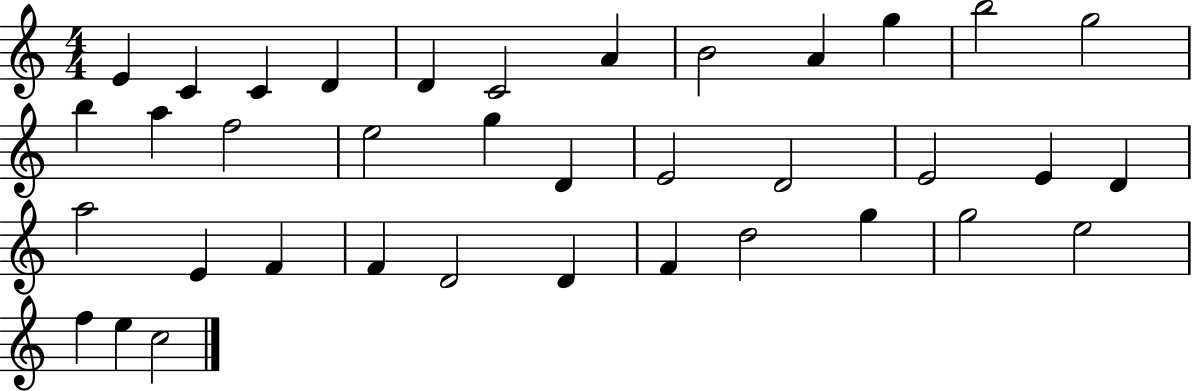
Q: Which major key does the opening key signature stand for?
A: C major